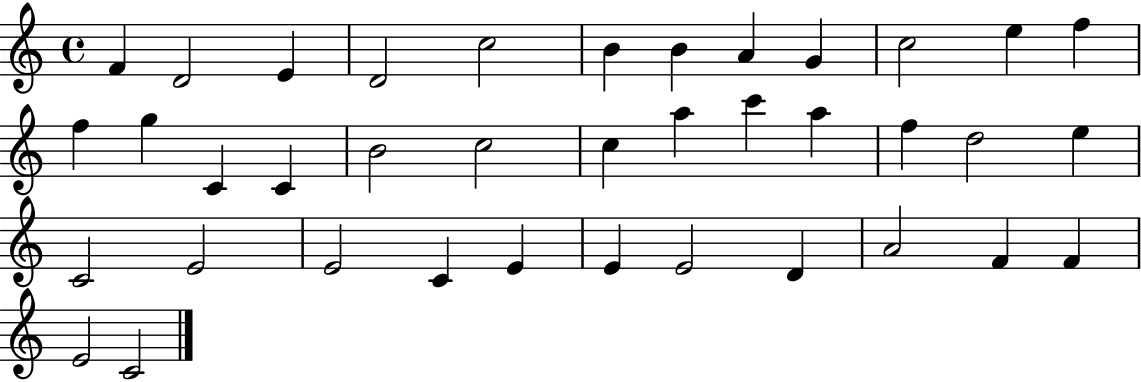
X:1
T:
M:C
L:1/8
K:C
F2 D4 E2 | D4 c4 | B2 B2 A2 G2 | c4 e2 f2 |
f2 g2 C2 C2 | B4 c4 | c2 a2 c'2 a2 | f2 d4 e2 |
C4 E4 | E4 C2 E2 | E2 E4 D2 | A4 F2 F2 |
E4 C4 |]